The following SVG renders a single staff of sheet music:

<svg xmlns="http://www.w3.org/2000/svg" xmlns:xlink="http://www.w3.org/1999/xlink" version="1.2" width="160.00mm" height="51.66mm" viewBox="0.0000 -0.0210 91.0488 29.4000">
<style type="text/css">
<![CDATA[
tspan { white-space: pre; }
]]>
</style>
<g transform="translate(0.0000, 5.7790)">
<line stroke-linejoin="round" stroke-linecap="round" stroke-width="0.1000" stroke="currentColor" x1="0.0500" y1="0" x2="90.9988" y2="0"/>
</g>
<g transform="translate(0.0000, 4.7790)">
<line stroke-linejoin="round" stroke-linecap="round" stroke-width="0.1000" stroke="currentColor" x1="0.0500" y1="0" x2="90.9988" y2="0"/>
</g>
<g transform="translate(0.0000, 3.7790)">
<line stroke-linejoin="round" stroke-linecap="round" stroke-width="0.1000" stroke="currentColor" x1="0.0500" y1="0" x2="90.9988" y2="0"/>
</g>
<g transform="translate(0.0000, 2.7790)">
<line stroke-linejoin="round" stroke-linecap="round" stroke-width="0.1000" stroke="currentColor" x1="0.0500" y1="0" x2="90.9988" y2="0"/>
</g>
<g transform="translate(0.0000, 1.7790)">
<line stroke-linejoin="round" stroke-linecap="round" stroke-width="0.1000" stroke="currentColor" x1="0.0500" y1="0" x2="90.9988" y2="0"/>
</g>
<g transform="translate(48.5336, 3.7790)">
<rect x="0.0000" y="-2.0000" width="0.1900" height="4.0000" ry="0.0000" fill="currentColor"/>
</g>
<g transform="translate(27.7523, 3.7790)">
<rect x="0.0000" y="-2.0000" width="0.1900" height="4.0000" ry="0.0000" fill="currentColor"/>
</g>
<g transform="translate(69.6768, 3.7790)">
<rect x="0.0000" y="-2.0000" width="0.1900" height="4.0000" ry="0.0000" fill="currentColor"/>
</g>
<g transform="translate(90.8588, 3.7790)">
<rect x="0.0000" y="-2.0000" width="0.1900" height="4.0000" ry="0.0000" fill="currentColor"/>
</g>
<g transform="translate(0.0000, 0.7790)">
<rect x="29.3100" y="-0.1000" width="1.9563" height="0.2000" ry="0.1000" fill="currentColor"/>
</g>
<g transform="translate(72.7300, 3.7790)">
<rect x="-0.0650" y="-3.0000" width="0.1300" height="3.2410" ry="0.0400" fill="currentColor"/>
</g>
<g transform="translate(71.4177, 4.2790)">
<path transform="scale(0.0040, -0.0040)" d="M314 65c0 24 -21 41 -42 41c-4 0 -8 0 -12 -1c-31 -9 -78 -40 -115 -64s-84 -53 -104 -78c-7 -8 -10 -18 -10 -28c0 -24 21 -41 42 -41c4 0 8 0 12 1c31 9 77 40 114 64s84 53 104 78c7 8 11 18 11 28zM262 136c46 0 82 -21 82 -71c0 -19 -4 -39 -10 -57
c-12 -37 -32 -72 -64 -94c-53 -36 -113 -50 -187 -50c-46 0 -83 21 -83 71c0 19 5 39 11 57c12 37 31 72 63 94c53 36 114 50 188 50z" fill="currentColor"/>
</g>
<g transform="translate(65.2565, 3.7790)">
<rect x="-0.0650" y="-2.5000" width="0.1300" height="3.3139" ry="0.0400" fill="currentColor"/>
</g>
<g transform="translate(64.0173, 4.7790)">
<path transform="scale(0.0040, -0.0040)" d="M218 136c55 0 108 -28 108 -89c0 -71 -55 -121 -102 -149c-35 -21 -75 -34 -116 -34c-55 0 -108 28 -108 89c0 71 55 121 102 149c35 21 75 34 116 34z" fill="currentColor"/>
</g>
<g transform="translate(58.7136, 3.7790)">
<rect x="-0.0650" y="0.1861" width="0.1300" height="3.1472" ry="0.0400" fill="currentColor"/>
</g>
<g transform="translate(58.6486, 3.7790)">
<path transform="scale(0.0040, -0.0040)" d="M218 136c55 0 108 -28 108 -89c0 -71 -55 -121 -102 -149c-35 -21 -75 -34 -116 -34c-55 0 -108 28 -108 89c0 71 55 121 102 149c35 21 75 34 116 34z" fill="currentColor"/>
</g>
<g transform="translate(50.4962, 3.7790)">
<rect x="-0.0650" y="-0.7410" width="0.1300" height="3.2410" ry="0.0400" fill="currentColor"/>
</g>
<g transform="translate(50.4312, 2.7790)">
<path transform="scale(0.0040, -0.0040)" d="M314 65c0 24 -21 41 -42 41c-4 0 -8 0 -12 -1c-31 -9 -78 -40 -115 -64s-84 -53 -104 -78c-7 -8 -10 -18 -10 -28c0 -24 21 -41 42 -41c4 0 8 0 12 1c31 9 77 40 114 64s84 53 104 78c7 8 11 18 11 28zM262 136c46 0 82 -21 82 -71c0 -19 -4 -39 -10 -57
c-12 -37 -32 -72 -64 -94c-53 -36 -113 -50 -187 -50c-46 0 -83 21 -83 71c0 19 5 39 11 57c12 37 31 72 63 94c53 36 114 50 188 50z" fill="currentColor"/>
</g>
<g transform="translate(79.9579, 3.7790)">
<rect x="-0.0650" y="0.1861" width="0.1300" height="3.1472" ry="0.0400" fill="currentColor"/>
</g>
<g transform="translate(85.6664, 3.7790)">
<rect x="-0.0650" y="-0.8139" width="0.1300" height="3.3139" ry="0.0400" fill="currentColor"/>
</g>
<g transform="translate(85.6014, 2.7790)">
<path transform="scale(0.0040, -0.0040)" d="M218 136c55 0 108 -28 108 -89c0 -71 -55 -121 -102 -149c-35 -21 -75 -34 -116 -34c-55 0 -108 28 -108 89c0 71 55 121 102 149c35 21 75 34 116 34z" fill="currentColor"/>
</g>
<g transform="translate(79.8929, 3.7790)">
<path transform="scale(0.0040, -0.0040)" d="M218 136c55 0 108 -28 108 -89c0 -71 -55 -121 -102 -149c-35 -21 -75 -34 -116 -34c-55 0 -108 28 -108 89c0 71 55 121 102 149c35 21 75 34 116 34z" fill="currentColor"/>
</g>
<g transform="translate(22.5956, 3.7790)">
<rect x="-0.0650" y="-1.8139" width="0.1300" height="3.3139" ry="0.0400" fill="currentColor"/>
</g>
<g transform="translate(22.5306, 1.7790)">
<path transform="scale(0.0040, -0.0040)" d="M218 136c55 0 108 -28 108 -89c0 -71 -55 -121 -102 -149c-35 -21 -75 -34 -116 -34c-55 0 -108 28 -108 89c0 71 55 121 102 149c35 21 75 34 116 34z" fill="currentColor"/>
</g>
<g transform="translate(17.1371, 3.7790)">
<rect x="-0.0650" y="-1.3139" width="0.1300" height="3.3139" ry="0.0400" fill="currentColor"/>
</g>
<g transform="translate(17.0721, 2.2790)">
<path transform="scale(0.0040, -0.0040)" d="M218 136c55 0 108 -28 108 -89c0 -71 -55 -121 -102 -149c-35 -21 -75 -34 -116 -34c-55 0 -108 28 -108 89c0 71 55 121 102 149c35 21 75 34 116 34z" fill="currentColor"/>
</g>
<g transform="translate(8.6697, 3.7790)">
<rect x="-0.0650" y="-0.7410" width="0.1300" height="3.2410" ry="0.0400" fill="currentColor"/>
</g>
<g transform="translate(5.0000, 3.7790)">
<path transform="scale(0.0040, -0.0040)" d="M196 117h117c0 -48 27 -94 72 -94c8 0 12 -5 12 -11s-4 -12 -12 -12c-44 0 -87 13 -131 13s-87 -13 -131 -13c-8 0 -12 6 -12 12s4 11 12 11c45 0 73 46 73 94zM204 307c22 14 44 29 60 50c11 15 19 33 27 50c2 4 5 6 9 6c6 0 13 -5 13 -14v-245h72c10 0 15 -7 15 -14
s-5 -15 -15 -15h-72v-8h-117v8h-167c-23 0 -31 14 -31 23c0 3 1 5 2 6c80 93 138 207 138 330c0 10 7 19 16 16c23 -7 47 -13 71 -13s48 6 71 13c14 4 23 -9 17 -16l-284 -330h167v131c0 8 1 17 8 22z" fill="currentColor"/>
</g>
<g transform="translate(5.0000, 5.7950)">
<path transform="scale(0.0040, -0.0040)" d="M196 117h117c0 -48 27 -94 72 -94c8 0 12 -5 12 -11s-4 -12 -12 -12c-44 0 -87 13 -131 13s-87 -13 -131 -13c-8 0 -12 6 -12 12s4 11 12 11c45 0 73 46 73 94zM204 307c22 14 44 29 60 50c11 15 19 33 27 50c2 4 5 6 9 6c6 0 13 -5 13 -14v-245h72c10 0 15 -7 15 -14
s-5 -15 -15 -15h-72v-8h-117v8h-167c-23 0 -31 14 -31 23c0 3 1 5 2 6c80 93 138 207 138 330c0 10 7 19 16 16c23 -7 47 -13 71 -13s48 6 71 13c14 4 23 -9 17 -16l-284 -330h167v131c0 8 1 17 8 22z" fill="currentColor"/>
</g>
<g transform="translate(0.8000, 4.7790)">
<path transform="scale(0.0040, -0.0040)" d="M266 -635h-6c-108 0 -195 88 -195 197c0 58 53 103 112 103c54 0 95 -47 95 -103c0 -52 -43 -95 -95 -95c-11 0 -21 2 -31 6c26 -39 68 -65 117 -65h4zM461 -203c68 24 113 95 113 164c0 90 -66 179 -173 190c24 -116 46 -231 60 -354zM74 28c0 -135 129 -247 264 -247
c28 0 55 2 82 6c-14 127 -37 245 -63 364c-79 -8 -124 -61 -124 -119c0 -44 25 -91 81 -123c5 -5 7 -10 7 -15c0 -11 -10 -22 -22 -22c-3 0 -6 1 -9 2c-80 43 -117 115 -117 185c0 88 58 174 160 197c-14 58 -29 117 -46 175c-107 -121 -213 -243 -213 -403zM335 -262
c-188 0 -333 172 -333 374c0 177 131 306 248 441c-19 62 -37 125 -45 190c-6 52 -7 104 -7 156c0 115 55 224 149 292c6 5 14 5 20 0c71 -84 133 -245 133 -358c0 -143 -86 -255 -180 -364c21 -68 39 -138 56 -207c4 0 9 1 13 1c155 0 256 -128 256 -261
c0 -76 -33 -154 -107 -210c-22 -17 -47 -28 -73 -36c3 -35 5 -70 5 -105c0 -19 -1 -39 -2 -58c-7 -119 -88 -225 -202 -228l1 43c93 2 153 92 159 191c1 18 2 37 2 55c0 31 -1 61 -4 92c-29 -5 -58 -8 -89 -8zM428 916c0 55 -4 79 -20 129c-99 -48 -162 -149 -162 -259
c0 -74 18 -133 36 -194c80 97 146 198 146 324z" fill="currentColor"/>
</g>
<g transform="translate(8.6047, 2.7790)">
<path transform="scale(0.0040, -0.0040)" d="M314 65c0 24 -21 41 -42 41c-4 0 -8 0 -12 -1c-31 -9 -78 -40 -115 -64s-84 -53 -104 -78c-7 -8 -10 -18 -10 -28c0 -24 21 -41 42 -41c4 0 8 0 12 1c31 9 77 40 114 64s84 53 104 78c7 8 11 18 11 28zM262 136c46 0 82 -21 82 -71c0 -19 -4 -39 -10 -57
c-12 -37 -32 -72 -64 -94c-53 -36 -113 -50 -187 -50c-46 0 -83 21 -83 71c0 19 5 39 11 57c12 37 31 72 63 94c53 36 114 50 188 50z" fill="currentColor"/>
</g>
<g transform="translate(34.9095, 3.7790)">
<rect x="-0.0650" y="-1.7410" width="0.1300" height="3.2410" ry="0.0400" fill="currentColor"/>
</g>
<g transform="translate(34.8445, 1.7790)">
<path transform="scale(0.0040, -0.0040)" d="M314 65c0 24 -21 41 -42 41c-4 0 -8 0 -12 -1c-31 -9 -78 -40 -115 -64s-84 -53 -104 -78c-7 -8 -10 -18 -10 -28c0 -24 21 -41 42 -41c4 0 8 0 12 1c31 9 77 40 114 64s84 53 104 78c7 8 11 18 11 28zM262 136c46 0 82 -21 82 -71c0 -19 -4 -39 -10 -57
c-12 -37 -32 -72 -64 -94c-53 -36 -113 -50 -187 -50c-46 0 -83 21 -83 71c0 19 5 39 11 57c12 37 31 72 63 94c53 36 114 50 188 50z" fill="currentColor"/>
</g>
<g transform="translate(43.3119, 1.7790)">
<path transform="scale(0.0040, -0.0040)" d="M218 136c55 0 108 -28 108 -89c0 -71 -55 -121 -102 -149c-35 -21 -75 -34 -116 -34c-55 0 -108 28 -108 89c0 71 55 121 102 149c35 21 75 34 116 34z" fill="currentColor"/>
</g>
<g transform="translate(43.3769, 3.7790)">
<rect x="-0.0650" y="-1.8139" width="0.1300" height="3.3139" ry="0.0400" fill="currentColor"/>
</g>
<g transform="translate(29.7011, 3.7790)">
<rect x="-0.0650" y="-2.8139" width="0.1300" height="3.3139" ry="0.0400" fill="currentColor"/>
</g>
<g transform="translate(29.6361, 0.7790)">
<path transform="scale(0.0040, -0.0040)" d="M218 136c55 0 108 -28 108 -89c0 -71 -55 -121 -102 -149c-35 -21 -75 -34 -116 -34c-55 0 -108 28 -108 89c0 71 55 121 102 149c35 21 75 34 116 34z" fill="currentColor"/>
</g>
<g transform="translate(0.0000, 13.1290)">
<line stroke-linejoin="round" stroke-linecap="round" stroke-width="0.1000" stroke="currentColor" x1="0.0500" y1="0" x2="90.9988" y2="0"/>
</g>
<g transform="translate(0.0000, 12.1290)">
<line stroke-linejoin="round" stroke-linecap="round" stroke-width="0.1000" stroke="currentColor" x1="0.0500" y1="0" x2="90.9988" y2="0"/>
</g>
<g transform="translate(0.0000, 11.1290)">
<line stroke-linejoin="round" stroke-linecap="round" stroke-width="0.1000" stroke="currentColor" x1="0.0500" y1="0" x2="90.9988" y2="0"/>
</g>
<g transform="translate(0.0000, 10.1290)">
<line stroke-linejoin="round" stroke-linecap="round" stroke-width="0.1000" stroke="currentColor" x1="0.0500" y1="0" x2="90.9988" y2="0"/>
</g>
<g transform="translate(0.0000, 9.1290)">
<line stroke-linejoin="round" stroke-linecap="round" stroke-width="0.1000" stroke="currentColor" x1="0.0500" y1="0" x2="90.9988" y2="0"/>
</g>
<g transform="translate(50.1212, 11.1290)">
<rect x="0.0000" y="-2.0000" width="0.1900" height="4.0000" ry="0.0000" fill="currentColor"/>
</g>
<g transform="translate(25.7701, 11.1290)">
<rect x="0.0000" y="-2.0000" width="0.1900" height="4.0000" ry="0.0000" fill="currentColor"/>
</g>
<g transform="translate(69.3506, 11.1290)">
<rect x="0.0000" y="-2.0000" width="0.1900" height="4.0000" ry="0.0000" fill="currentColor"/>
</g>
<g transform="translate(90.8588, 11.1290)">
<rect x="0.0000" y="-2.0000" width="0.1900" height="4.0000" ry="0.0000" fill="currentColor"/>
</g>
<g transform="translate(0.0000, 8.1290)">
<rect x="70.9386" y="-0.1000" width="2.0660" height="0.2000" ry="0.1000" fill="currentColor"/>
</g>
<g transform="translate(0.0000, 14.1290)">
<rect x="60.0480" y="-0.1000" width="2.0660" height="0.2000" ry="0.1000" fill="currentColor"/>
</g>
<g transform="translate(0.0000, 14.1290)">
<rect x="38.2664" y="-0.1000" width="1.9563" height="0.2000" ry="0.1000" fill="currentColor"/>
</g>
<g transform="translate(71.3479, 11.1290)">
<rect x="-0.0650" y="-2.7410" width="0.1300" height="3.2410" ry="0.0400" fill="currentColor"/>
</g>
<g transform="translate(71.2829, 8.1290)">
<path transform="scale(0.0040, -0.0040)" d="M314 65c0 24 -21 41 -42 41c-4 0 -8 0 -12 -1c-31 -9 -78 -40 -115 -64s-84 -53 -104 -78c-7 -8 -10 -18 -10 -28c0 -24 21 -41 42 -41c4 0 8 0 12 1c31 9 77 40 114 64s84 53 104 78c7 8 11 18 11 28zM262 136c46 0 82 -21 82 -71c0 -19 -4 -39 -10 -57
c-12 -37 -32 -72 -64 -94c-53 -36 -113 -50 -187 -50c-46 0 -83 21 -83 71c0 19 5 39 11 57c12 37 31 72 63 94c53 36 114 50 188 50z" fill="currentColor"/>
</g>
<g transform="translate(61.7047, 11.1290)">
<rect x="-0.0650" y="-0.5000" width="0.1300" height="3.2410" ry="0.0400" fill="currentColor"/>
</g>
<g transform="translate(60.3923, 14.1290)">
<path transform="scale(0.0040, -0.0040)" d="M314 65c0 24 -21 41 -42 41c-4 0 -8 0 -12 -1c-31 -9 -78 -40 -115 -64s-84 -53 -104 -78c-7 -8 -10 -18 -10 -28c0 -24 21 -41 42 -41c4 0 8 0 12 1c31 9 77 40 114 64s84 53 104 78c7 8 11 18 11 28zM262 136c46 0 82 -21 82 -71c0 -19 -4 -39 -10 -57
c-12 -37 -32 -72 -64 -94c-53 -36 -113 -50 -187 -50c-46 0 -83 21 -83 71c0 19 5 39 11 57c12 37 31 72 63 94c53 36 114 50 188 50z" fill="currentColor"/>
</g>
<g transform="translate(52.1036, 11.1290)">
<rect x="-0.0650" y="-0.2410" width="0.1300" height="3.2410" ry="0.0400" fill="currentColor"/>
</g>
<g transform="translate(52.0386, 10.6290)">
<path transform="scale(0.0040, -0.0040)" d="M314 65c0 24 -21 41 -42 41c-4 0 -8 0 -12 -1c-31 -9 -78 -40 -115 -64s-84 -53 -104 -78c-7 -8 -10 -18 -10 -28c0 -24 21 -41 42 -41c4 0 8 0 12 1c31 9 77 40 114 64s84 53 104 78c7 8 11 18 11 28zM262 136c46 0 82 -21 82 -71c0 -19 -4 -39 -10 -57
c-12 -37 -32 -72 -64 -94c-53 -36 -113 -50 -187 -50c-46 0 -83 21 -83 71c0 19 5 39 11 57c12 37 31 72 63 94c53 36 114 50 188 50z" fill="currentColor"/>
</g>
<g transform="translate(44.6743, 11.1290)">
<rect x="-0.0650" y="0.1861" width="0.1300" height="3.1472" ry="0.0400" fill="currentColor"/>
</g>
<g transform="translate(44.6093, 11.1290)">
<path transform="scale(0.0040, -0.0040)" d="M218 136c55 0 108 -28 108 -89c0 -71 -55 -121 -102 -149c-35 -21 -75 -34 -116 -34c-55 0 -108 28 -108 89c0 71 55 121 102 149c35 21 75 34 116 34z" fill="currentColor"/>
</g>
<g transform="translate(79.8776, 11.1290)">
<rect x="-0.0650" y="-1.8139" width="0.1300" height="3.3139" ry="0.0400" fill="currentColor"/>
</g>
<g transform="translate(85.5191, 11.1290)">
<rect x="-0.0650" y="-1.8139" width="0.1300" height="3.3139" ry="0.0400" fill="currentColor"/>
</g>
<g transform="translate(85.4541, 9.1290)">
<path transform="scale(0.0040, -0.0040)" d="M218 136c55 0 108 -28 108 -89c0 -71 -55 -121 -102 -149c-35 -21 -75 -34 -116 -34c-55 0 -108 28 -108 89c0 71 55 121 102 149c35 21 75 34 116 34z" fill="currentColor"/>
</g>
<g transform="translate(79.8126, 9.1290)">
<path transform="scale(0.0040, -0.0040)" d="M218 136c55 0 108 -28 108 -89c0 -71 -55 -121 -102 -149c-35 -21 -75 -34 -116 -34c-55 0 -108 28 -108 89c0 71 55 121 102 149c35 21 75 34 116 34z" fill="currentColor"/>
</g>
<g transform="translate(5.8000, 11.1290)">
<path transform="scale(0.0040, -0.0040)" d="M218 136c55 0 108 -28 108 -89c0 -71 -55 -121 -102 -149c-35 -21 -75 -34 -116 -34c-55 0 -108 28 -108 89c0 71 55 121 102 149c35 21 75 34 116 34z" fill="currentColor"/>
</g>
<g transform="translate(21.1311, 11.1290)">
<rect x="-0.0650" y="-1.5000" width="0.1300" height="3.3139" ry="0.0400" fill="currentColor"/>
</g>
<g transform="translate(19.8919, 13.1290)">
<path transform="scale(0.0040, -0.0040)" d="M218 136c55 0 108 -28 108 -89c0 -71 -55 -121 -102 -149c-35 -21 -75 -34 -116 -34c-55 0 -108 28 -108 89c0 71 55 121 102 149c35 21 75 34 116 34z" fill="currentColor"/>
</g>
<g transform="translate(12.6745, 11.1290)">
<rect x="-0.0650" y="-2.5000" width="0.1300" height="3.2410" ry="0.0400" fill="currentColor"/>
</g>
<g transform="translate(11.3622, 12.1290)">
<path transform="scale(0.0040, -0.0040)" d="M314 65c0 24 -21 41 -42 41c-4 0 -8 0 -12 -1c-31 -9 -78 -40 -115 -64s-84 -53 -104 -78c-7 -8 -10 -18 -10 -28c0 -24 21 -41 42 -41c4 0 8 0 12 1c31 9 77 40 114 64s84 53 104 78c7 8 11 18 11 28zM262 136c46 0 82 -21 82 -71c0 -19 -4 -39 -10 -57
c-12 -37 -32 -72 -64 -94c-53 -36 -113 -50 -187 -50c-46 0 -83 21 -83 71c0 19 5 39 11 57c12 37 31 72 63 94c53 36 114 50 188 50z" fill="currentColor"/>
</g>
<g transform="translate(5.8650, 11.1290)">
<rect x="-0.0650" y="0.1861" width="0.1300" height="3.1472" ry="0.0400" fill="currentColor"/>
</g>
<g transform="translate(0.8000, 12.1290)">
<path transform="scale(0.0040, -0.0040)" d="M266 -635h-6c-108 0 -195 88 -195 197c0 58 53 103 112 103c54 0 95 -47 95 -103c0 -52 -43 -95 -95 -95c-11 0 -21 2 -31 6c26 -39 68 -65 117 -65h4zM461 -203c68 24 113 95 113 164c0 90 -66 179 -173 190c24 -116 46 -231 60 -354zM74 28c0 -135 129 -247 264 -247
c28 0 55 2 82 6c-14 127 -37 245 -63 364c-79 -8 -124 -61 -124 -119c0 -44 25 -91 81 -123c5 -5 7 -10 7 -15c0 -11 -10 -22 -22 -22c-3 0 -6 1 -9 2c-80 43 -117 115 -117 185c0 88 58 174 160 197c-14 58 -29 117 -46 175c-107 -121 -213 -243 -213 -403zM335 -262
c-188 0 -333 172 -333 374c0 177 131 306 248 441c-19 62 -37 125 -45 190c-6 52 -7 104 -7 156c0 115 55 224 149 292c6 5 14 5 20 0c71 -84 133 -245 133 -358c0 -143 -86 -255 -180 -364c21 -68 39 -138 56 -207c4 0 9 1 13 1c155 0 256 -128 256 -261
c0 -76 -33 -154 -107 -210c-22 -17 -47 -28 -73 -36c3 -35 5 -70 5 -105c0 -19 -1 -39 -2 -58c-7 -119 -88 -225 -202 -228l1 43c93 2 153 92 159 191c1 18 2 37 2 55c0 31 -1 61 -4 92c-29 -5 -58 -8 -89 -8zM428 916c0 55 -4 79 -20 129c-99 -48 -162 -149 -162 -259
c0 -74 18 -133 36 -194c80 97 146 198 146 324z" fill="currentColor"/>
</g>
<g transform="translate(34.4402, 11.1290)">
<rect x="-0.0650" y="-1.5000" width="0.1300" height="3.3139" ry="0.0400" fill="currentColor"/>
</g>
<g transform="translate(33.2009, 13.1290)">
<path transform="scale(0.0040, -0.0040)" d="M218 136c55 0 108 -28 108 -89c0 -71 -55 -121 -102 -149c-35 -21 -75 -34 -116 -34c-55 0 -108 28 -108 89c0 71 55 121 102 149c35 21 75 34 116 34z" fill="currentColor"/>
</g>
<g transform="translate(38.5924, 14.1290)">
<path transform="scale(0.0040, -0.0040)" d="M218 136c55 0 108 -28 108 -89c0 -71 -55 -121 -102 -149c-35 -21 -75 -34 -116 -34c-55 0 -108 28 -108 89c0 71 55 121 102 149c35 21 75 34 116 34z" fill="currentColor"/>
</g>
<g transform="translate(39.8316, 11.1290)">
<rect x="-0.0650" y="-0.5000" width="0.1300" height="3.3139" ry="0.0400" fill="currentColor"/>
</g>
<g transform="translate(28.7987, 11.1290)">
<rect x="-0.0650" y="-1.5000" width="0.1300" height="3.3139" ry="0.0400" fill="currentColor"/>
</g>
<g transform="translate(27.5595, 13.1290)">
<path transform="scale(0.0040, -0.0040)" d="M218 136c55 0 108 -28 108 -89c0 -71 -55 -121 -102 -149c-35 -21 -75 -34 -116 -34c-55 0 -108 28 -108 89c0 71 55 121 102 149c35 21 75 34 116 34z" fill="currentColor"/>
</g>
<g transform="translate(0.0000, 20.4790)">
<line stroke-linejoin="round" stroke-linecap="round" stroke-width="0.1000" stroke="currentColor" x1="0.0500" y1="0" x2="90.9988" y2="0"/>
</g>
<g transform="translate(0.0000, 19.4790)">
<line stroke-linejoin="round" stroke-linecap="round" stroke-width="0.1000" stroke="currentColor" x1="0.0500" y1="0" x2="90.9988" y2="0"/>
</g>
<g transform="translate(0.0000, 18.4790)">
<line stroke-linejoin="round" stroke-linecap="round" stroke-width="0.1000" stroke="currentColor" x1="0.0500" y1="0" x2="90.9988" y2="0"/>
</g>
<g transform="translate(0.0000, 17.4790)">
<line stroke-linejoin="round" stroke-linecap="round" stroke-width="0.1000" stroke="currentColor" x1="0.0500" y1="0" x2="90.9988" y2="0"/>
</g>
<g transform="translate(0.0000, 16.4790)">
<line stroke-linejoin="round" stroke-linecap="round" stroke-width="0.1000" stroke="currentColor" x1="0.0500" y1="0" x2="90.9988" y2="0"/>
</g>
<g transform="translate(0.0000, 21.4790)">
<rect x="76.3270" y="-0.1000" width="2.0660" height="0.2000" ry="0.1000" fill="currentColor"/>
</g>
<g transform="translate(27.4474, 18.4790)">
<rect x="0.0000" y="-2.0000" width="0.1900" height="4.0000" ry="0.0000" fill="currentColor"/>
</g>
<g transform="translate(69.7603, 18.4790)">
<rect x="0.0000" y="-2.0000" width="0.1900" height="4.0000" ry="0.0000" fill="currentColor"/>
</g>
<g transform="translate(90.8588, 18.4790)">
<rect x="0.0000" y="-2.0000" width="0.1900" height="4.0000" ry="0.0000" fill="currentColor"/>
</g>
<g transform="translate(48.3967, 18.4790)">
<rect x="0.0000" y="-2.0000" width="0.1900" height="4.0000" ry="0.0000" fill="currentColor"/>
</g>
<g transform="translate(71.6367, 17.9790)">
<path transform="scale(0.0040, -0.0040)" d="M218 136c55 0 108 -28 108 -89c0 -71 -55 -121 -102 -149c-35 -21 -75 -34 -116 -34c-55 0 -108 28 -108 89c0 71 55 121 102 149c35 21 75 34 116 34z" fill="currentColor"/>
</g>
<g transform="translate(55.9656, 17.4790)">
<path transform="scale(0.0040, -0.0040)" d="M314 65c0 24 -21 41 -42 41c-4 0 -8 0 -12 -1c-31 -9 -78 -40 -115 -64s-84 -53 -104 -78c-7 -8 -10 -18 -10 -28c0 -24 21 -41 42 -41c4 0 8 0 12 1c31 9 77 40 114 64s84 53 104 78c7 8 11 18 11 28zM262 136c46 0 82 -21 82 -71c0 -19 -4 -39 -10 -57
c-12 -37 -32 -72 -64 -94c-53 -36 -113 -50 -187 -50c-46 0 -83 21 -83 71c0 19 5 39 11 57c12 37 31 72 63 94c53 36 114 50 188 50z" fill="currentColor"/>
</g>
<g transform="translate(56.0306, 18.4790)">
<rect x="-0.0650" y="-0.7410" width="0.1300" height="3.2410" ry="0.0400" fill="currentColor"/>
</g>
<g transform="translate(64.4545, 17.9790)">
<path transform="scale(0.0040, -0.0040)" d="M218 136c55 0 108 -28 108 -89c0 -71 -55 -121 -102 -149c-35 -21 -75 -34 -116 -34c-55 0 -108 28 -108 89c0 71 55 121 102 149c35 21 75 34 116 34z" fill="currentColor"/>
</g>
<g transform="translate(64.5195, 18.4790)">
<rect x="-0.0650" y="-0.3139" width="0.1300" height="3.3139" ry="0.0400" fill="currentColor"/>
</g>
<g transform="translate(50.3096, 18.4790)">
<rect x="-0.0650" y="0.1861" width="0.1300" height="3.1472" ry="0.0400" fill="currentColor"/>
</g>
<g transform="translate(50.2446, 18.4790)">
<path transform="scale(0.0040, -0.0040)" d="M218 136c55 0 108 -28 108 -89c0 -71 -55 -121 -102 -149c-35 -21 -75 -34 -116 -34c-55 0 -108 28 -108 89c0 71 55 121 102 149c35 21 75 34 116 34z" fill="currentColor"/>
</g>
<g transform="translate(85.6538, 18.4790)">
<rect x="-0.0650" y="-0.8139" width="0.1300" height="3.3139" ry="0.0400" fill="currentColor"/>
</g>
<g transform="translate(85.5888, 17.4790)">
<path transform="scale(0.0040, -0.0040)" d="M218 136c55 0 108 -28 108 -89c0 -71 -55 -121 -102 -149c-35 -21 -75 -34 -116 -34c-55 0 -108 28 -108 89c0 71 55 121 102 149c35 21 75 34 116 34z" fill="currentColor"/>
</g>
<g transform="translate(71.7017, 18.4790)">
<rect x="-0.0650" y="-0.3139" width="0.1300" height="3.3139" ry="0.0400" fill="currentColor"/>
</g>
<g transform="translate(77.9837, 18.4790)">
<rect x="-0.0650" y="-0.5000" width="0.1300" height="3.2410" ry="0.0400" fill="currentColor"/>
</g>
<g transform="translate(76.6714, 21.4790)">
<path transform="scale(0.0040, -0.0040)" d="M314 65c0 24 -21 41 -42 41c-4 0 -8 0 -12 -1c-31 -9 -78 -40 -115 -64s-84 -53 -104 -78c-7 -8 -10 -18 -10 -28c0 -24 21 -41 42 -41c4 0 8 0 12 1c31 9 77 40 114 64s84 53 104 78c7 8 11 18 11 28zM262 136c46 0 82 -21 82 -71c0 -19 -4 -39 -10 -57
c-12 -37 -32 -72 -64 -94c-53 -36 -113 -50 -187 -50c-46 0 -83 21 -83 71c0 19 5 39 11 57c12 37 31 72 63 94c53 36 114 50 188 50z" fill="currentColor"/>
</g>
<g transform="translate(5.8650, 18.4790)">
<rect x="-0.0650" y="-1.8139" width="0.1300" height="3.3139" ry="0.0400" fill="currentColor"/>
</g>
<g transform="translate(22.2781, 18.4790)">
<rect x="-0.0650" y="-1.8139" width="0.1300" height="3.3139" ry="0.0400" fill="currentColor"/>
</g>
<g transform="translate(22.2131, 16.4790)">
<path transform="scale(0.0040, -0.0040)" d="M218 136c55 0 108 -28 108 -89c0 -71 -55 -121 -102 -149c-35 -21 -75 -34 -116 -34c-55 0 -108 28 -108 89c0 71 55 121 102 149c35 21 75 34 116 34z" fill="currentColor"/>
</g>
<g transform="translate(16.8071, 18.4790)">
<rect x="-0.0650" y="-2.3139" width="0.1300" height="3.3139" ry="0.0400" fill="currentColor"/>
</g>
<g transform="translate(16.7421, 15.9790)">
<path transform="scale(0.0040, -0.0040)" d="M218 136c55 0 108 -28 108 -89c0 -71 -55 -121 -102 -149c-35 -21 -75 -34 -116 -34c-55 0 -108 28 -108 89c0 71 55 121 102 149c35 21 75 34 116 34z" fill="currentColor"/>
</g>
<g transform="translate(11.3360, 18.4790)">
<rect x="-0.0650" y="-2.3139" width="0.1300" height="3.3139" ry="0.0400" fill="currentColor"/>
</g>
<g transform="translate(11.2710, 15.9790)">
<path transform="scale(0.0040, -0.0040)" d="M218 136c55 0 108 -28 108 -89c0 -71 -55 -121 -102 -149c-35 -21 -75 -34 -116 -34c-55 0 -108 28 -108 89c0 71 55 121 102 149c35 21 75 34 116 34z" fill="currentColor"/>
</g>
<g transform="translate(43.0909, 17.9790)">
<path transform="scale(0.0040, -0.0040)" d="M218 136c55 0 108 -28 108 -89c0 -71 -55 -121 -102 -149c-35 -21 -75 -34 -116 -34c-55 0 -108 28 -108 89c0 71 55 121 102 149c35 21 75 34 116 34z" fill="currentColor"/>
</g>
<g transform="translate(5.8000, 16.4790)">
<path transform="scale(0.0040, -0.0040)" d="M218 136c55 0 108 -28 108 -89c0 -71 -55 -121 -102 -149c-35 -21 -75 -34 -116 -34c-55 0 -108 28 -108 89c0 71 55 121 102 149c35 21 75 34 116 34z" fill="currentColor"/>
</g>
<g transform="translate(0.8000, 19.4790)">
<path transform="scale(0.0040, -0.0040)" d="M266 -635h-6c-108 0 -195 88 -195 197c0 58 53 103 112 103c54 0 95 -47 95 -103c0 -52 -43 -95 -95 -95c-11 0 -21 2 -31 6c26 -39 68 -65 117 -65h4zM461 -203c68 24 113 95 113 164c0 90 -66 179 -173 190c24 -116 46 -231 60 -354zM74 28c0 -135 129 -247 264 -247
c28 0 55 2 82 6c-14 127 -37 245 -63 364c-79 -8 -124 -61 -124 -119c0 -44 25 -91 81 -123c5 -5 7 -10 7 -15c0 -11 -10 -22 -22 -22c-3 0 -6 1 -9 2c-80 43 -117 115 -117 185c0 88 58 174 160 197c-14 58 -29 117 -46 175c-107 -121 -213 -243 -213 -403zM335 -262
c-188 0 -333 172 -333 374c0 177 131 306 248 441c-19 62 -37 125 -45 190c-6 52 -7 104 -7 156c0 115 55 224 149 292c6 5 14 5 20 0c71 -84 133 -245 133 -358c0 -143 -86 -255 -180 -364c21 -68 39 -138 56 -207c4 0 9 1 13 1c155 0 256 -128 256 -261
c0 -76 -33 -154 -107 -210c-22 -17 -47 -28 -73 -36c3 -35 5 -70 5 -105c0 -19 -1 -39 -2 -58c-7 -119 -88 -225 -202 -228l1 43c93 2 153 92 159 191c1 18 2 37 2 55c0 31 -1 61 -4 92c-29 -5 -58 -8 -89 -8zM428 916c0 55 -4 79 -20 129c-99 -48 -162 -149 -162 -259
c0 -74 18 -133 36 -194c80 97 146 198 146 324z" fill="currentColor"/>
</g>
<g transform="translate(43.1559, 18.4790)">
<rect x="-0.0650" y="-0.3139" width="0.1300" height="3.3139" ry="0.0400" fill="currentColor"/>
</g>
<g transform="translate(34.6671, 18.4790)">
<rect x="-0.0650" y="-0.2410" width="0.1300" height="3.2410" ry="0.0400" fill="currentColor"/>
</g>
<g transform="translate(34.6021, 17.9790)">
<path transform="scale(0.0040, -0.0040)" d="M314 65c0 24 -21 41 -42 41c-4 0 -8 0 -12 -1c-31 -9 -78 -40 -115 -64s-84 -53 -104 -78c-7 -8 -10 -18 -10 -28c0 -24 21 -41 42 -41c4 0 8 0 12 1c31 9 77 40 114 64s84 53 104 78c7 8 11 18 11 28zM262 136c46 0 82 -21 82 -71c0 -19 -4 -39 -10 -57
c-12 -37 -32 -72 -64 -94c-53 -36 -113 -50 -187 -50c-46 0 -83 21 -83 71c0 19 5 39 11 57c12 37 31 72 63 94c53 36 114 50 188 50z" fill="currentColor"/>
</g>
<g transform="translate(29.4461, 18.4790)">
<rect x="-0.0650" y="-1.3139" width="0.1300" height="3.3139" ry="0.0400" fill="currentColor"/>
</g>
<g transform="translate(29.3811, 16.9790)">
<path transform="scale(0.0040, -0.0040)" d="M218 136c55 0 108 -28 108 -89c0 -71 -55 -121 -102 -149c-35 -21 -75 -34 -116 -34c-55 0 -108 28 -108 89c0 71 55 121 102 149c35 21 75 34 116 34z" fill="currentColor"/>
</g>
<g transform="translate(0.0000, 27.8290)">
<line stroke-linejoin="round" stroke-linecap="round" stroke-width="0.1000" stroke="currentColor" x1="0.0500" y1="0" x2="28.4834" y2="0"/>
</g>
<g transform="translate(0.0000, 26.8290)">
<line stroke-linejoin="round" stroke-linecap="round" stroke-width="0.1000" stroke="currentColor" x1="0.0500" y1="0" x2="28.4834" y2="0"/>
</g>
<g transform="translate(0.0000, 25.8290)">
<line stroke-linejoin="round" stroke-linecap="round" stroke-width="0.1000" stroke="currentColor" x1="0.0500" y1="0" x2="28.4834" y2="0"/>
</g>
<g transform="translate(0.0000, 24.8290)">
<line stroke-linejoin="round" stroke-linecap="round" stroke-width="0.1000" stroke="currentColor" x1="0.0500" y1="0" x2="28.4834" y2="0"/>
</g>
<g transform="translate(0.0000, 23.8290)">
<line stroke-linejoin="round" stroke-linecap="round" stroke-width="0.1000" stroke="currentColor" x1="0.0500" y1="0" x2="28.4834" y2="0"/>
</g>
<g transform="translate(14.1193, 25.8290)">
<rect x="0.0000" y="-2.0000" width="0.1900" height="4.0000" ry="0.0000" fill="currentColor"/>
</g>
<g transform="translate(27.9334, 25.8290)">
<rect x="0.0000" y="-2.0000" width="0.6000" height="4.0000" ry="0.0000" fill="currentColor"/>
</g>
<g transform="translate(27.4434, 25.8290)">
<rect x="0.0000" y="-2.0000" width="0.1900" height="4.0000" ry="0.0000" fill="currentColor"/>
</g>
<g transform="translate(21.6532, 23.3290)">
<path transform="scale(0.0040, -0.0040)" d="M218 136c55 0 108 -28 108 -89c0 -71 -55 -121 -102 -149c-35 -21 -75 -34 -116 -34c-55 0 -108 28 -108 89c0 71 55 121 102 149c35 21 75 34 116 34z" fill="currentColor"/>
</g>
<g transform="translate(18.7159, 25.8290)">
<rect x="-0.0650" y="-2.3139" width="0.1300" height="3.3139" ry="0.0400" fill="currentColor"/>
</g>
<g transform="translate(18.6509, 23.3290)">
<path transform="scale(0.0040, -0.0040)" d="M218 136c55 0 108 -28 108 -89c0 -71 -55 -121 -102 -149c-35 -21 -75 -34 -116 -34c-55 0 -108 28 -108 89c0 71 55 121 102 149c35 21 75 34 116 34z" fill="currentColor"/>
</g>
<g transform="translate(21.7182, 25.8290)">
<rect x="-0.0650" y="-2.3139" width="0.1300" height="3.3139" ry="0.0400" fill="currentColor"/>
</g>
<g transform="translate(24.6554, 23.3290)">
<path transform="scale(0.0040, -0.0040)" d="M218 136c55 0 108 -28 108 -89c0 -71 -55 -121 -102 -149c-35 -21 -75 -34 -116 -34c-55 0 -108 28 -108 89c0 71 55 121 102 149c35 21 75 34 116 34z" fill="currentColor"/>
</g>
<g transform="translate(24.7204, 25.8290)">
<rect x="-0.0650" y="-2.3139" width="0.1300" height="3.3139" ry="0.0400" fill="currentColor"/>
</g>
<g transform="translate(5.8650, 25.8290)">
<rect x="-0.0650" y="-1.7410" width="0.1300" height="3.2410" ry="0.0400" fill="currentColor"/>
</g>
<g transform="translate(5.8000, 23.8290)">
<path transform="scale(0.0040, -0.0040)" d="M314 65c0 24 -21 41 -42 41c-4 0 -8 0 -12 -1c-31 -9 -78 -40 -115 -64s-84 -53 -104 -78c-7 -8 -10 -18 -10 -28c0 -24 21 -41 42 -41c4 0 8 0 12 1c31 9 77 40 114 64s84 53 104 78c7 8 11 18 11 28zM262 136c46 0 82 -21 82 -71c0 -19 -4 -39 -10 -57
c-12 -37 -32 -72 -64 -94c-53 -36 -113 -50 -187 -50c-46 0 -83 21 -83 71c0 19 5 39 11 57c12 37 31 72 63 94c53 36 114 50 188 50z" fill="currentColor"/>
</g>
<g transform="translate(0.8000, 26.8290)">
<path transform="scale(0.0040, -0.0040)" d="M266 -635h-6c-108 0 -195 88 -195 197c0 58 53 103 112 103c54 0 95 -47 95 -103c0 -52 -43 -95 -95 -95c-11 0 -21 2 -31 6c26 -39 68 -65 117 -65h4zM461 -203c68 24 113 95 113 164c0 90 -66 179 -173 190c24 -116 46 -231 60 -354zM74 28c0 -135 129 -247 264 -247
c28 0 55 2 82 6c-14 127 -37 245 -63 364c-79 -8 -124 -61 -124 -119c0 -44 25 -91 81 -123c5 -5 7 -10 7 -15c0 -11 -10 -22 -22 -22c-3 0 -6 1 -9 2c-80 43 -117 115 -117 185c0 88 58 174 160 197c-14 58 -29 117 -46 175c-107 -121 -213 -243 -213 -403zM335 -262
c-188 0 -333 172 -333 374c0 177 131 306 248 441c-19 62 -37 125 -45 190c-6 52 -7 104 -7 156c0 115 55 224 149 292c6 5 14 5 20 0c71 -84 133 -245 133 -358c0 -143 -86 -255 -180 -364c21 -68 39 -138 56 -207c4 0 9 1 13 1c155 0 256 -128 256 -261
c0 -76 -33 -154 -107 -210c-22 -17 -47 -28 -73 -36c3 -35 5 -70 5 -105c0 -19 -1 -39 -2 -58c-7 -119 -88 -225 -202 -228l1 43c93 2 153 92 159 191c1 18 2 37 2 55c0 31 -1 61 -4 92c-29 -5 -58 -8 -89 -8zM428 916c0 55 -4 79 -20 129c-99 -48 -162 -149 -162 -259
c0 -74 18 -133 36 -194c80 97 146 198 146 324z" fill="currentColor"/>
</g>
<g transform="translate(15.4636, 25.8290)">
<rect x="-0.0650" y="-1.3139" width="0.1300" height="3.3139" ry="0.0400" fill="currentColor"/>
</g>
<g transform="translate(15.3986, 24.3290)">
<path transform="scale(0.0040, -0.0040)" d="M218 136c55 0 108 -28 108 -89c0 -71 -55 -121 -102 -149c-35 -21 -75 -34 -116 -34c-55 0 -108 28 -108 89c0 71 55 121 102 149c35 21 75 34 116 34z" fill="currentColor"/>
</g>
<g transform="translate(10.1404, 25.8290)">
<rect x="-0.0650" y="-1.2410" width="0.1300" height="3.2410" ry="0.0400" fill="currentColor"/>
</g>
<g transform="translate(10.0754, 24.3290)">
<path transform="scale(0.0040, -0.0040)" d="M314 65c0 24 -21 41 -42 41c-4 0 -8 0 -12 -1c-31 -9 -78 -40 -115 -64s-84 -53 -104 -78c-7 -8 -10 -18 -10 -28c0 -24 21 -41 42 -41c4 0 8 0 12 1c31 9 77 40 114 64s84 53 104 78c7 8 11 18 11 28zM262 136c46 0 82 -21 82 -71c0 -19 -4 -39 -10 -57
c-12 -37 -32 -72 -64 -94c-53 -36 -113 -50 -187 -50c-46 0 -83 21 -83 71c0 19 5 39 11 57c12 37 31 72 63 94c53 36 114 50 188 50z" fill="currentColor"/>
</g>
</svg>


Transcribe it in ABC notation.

X:1
T:
M:4/4
L:1/8
K:C
d4 e2 f2 | a2 f4 f2 | d4 B2 G2 | A4 B2 d2 |
B2 G4 E2 | E2 E2 C2 B2 | c4 C4 | a4 f2 f2 |
f2 g2 g2 f2 | e2 c4 c2 | B2 d4 c2 | c2 C4 d2 |
f4 e4 | e2 g2 g2 g2 |]